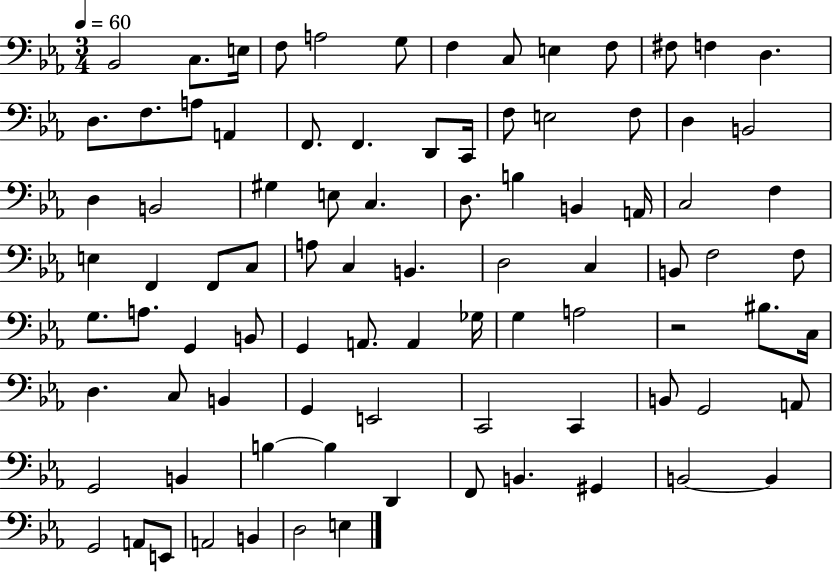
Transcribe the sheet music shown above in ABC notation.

X:1
T:
M:3/4
L:1/8
Q:1/4=60
K:Eb clef=bass
B,,4 C,3/2 =E,/2 | F, =A,4 G, | F,2 C, =E,2 F, | ^F, =F,2 D,3 |
D,3/2 F,3/2 =A, =A,,2 | F,,3/2 F,,3 D,, C,,/2 | F, =E,4 F, | D,2 =B,,4 |
D,2 =B,,4 | ^G,2 =E, C,3 | D,3/2 =B,2 =B,,2 =A,,/2 | C,4 F,2 |
=E,2 F,,2 F,, C, | =A, C,2 =B,,3 | D,4 C,2 | =B,, F,4 F, |
G,3/2 =A,3/2 G,,2 =B,, | G,,2 =A,,3/2 =A,,2 _G,/2 | G,2 =A,4 | z4 ^B,3/2 C,/2 |
D,3 C, =B,,2 | G,,2 =E,,4 | C,,4 C,,2 | =B,, G,,4 =A,, |
G,,4 =B,,2 | =B,2- =B,2 D,,2 | F,, =B,,3 ^G,,2 | =B,,4- =B,,2 |
G,,4 =A,, =E,, | =A,,4 =B,,2 | D,4 =E,2 |]